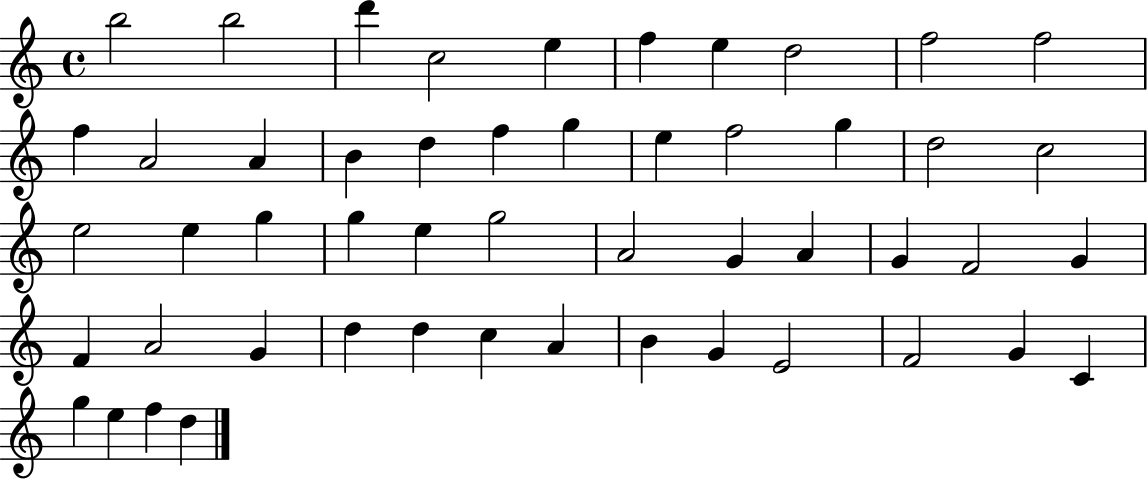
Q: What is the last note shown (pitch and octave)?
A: D5